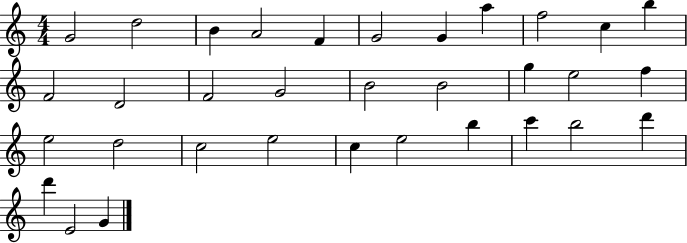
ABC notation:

X:1
T:
M:4/4
L:1/8
K:C
G4 d4 | B2 A4 F2 | G4 G2 a2 | f4 c2 b2 |
F4 D4 | F4 G4 | B4 B4 | g2 e4 f2 |
e4 d4 | c4 e4 | c2 e4 b2 | c'2 b4 d'2 |
d'2 E4 G2 |]